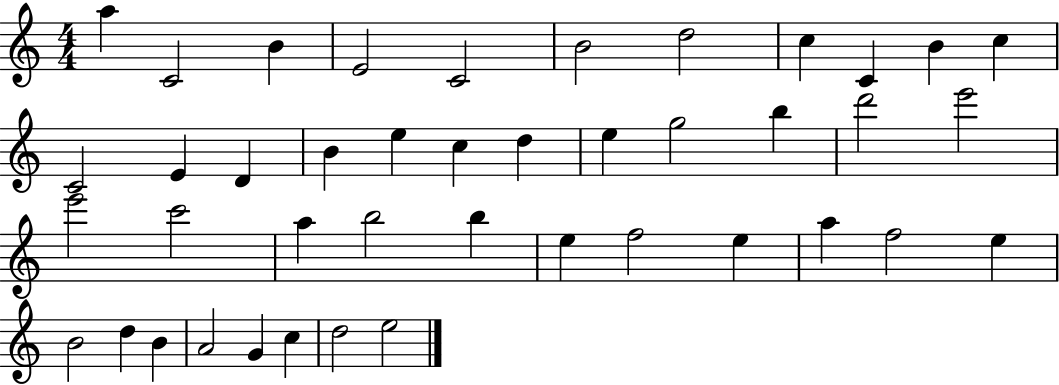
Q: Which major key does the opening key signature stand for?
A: C major